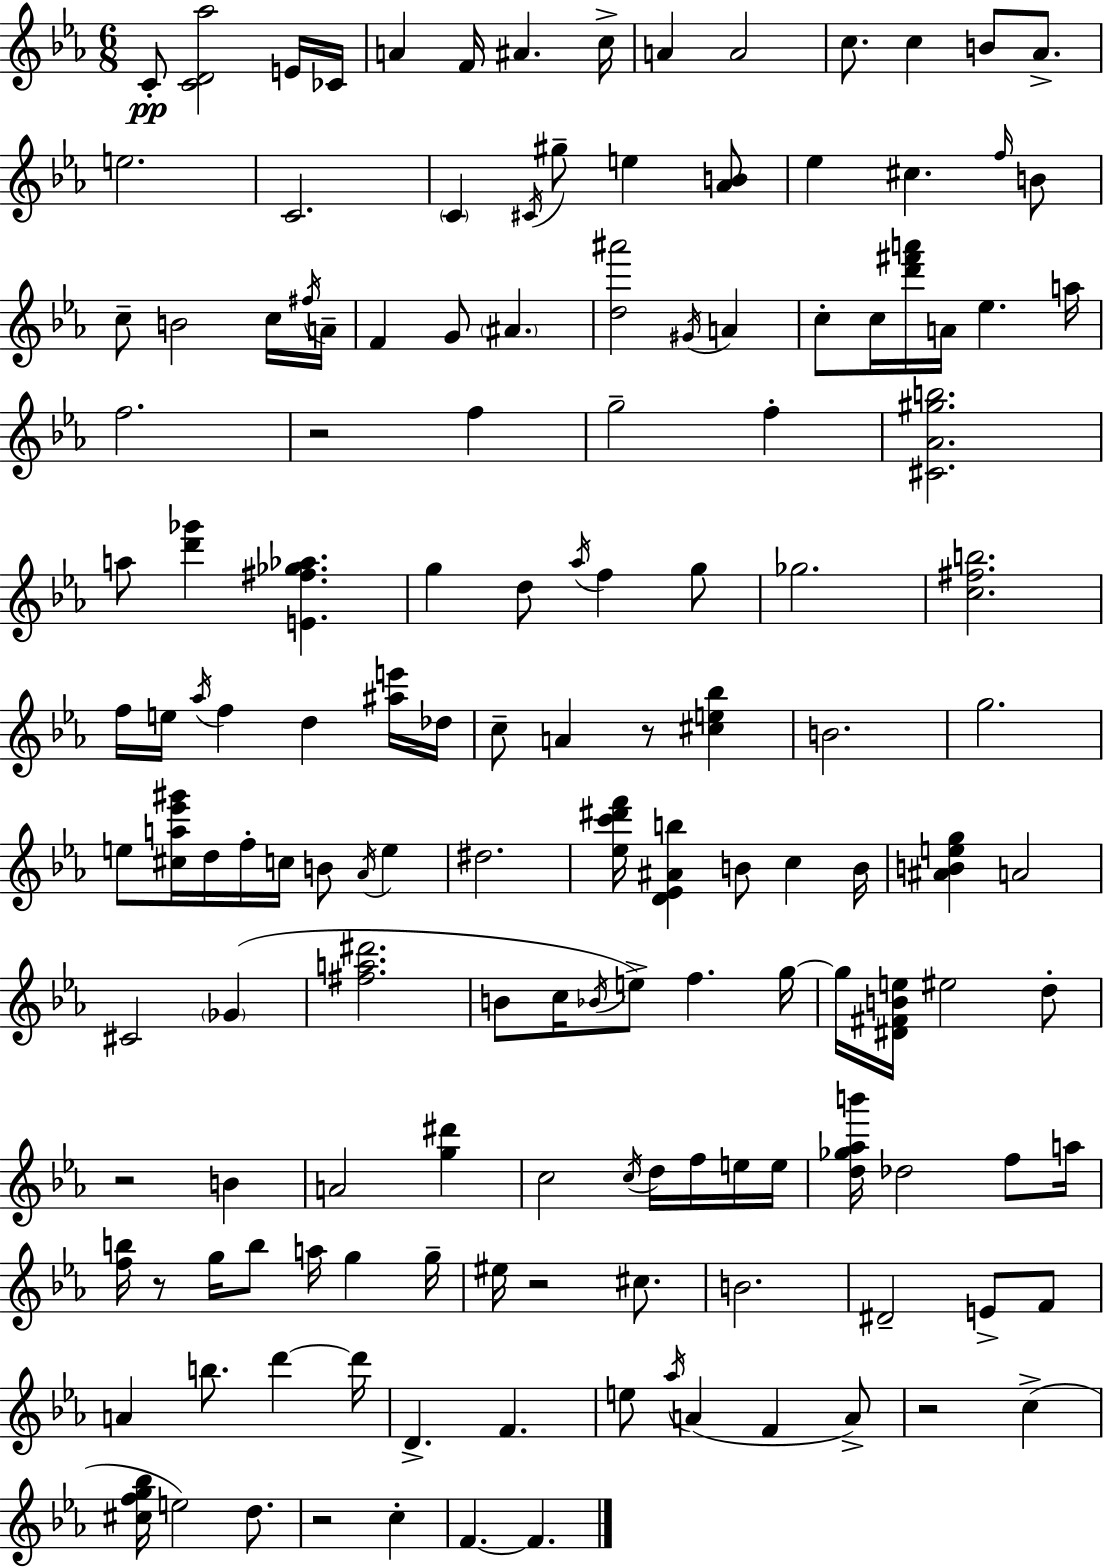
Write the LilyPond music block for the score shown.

{
  \clef treble
  \numericTimeSignature
  \time 6/8
  \key c \minor
  c'8-.\pp <c' d' aes''>2 e'16 ces'16 | a'4 f'16 ais'4. c''16-> | a'4 a'2 | c''8. c''4 b'8 aes'8.-> | \break e''2. | c'2. | \parenthesize c'4 \acciaccatura { cis'16 } gis''8-- e''4 <aes' b'>8 | ees''4 cis''4. \grace { f''16 } b'8 | \break c''8-- b'2 c''16 \acciaccatura { fis''16 } a'16-- | f'4 g'8 \parenthesize ais'4. | <d'' ais'''>2 \acciaccatura { gis'16 } a'4 | c''8-. c''16 <d''' fis''' a'''>16 a'16 ees''4. a''16 | \break f''2. | r2 f''4 | g''2-- f''4-. | <cis' aes' gis'' b''>2. | \break a''8 <d''' ges'''>4 <e' fis'' ges'' aes''>4. | g''4 d''8 \acciaccatura { aes''16 } f''4 g''8 | ges''2. | <c'' fis'' b''>2. | \break f''16 e''16 \acciaccatura { aes''16 } f''4 d''4 <ais'' e'''>16 des''16 | c''8-- a'4 r8 <cis'' e'' bes''>4 | b'2. | g''2. | \break e''8 <cis'' a'' ees''' gis'''>16 d''16 f''16-. c''16 b'8 \acciaccatura { aes'16 } e''4 | dis''2. | <ees'' c''' dis''' f'''>16 <d' ees' ais' b''>4 b'8 c''4 b'16 | <ais' b' e'' g''>4 a'2 | \break cis'2 \parenthesize ges'4( | <fis'' a'' dis'''>2. | b'8 c''16 \acciaccatura { bes'16 } e''8->) f''4. g''16~ | g''16 <dis' fis' b' e''>16 eis''2 d''8-. | \break r2 b'4 | a'2 <g'' dis'''>4 | c''2 \acciaccatura { c''16 } d''16 f''16 e''16 e''16 | <d'' ges'' aes'' b'''>16 des''2 f''8 a''16 | \break <f'' b''>16 r8 g''16 b''8 a''16 g''4 g''16-- | eis''16 r2 cis''8. | b'2. | dis'2-- e'8-> f'8 | \break a'4 b''8. d'''4~ d'''16 | d'4.-> f'4. | e''8 \acciaccatura { aes''16 }( a'4 f'4 a'8->) | r2 c''4->( | \break <cis'' f'' g'' bes''>16 e''2) d''8. | r2 c''4-. | f'4.~ f'4. | \bar "|."
}